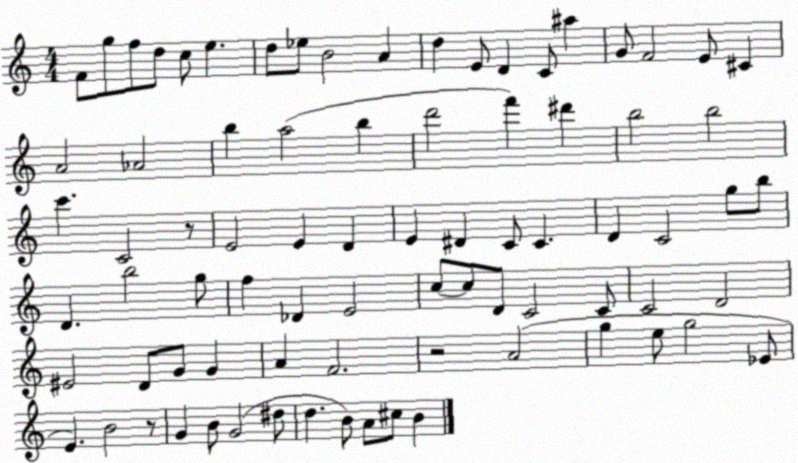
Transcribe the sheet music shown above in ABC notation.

X:1
T:
M:4/4
L:1/8
K:C
F g f d c e3 | d _e B4 A2 | d2 E D2 C ^a2 | G F4 E ^C2 |
A4 _A4 | b2 (a4 b2 | d'4 f'2) ^d'2 | b4 b4 |
c'3 C4 z | E4 E2 D2 | E2 ^D2 C C3 | D2 C4 g b |
D3 b4 g | f2 _D2 E4 | c- c D C4 C | C4 D4 |
^E4 D G G2 | A2 F6 | z4 (A4 | g2 e g4 _E |
E3) B4 z | G2 B (G4 ^d | d3 B) A ^c B2 |]